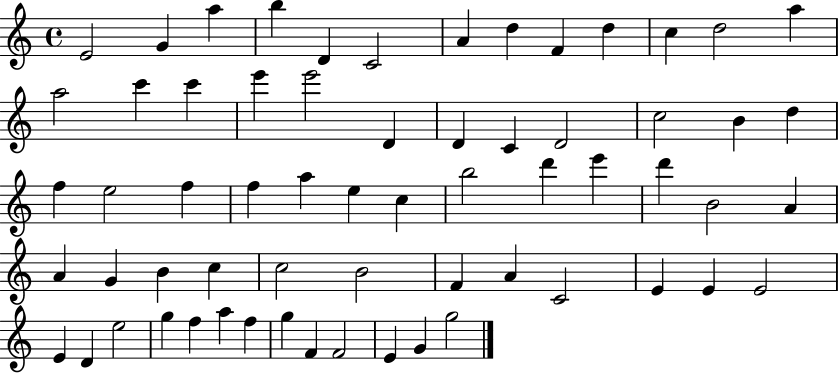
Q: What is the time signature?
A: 4/4